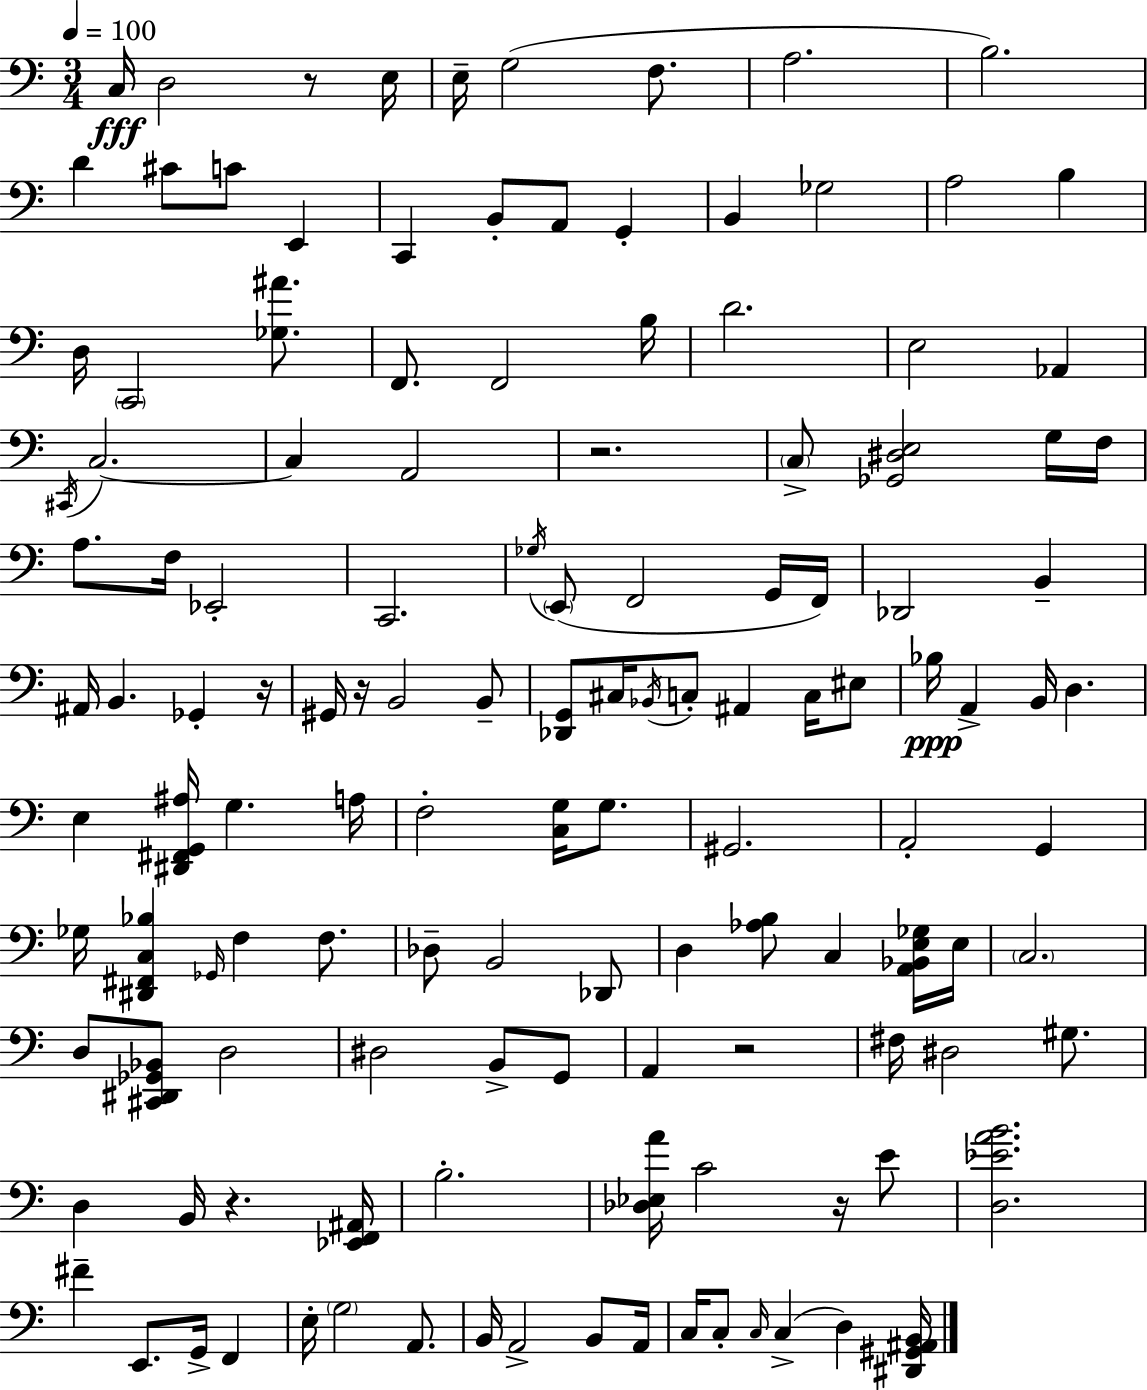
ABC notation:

X:1
T:
M:3/4
L:1/8
Q:1/4=100
K:Am clef=bass
!fff!C,/2 D,4 z E,/2 | !tenuto!E,/2 (G,4 F,3/2 | A,6 | B,6) |
D2 ^C =C E,,2 | C,,2 .B,, A,, .G,,2 | B,,2 _G,4 | A,4 B,2 |
D,/2 C,,4 [_G,^A]3/2 | F,,3/2 F,,4 B,/2 | D6 | E,4 _A,,2 |
{/^C,,/2} =C,6- | C,2 A,,4 | z6 | !accent!C, [_G,,^D,E,]4 =G,/2 F,/2 |
A,3/2 F,/2 ._E,,4 | C,,6 | {/_G,/2} (E,, F,,4 =G,,/2 F,,/2) | _D,,4 !tenuto!B,,2 |
^A,,/2 B,,3 ._G,,2 z/2 | ^G,,/2 z/2 B,,4 !tenuto!B,, | [_D,,G,,] ^C,/2 {/_B,,/2} .=C, ^A,,2 =C,/2 ^E, | !ppp!_B,/2 !accent!A,,2 =B,,/2 D,3 |
E,2 [^D,,^F,,G,,^A,]/2 G,3 =A,/2 | .F,4 [C,G,]/2 G,3/2 | ^G,,6 | .A,,4 G,,2 |
_G,/2 [^D,,^F,,C,_B,]2 {_G,,/2} =F,2 =F,3/2 | !tenuto!_D, B,,4 _D,, | D,2 [_A,B,] C,2 [=A,,_B,,E,_G,]/2 E,/2 | C,6 |
D, [^C,,^D,,_G,,_B,,] =D,4 | ^D,4 !accent!B,, G,, | A,,2 z4 | ^F,/2 ^D,4 ^G,3/2 |
D,2 B,,/2 z3 [_E,,F,,^A,,]/2 | .B,6 | [_D,_E,A]/2 C4 z/2 =E | [D,_EAB]6 |
!tenuto!^F2 E,,3/2 !accent!G,,/2 =F,,2 | .E,/2 G,4 A,,3/2 | B,,/2 !accent!A,,4 B,, A,,/2 | C,/2 .C, {C,/2} (!accent!C,2 D,2) [^D,,^G,,^A,,B,,]/2 |]